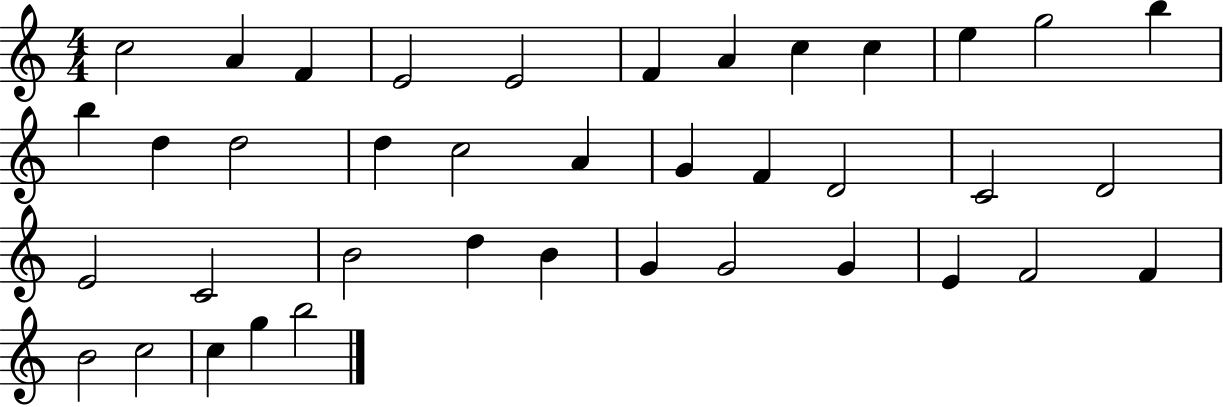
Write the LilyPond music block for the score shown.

{
  \clef treble
  \numericTimeSignature
  \time 4/4
  \key c \major
  c''2 a'4 f'4 | e'2 e'2 | f'4 a'4 c''4 c''4 | e''4 g''2 b''4 | \break b''4 d''4 d''2 | d''4 c''2 a'4 | g'4 f'4 d'2 | c'2 d'2 | \break e'2 c'2 | b'2 d''4 b'4 | g'4 g'2 g'4 | e'4 f'2 f'4 | \break b'2 c''2 | c''4 g''4 b''2 | \bar "|."
}